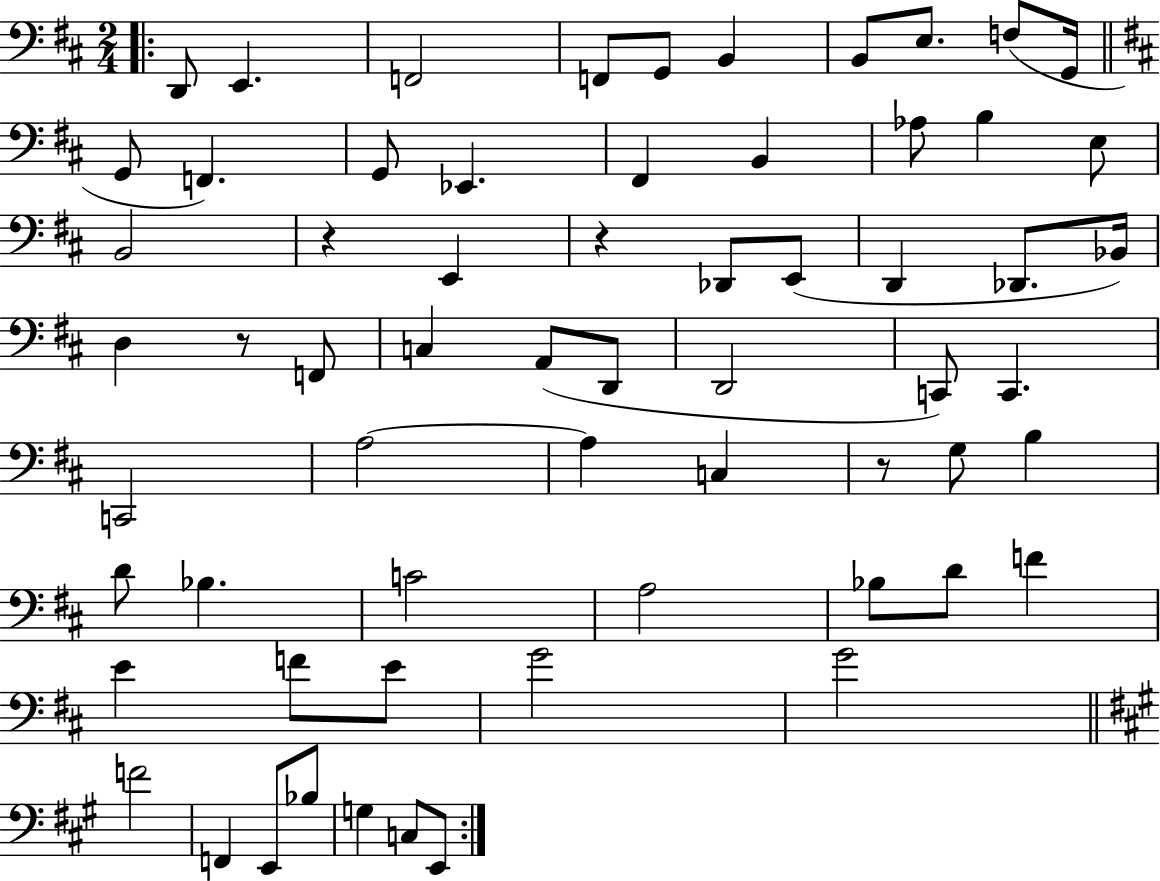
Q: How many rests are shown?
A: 4